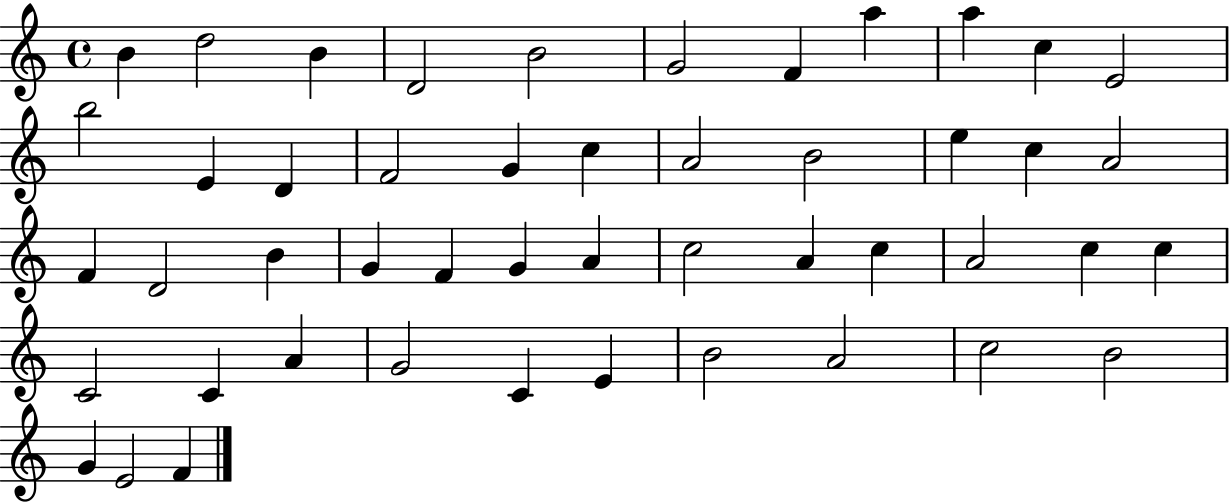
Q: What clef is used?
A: treble